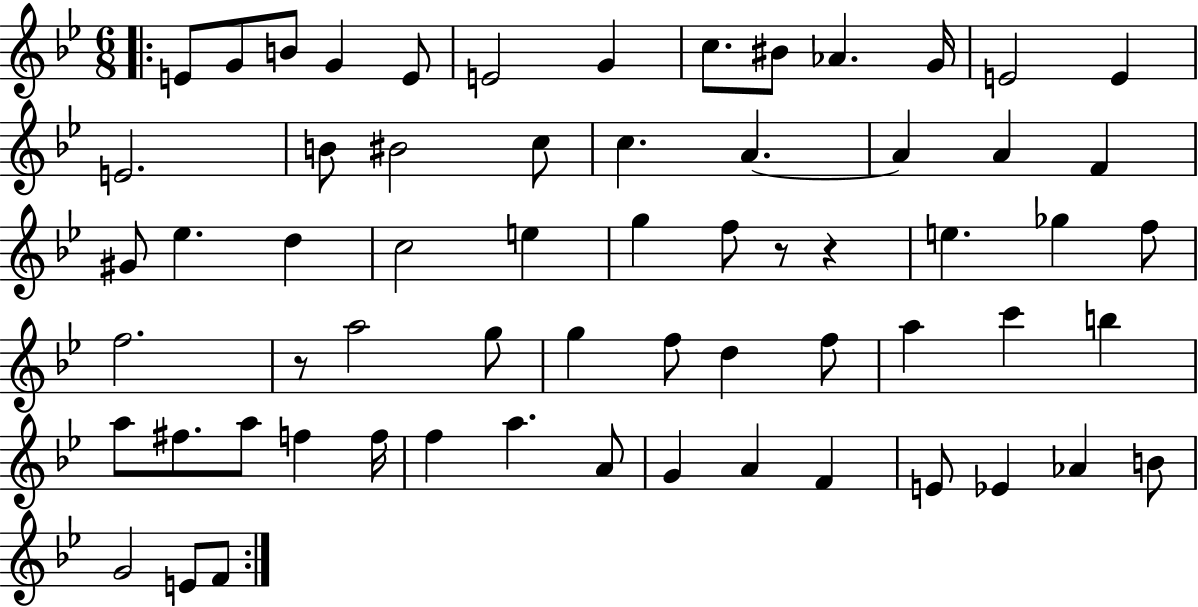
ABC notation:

X:1
T:
M:6/8
L:1/8
K:Bb
|: =E G =B G2 =E | =E4 G2 | c3/2 ^B _A3 G/2 | =E4 =E2 |
=E6 | =B ^B4 c | c3 A3- | A2 A2 F2 |
^G e3 d2 | c4 =e2 | g2 f z z2 | =e3 _g2 f |
f6 | z a4 g | g2 f d2 f | a2 c'2 =b2 |
a ^f3/2 a =f2 =f/2 | f2 a3 A | G2 A2 F2 | =E _E2 _A2 =B |
G4 =E F :|